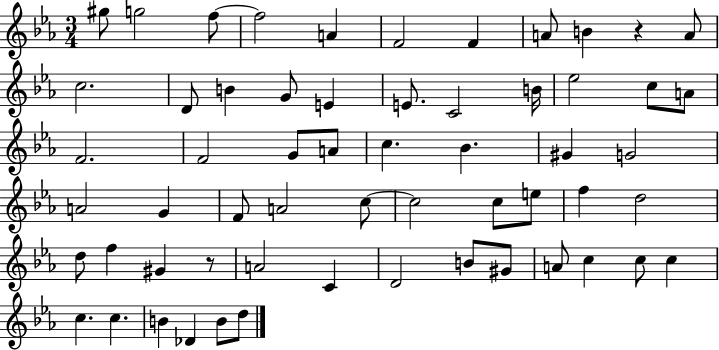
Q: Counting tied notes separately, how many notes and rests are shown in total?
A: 59